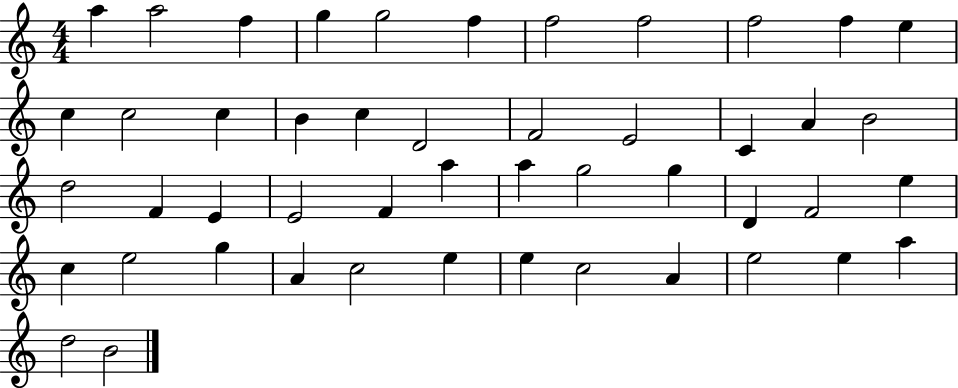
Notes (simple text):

A5/q A5/h F5/q G5/q G5/h F5/q F5/h F5/h F5/h F5/q E5/q C5/q C5/h C5/q B4/q C5/q D4/h F4/h E4/h C4/q A4/q B4/h D5/h F4/q E4/q E4/h F4/q A5/q A5/q G5/h G5/q D4/q F4/h E5/q C5/q E5/h G5/q A4/q C5/h E5/q E5/q C5/h A4/q E5/h E5/q A5/q D5/h B4/h